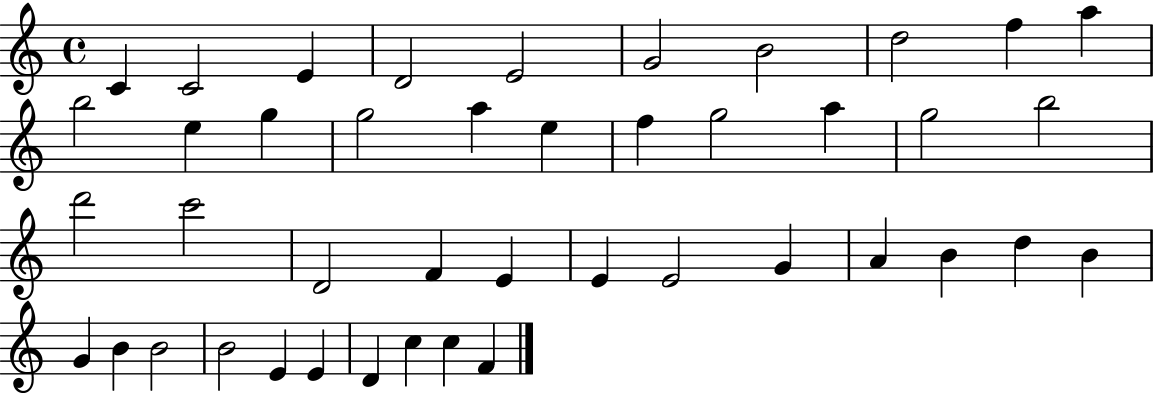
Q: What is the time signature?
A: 4/4